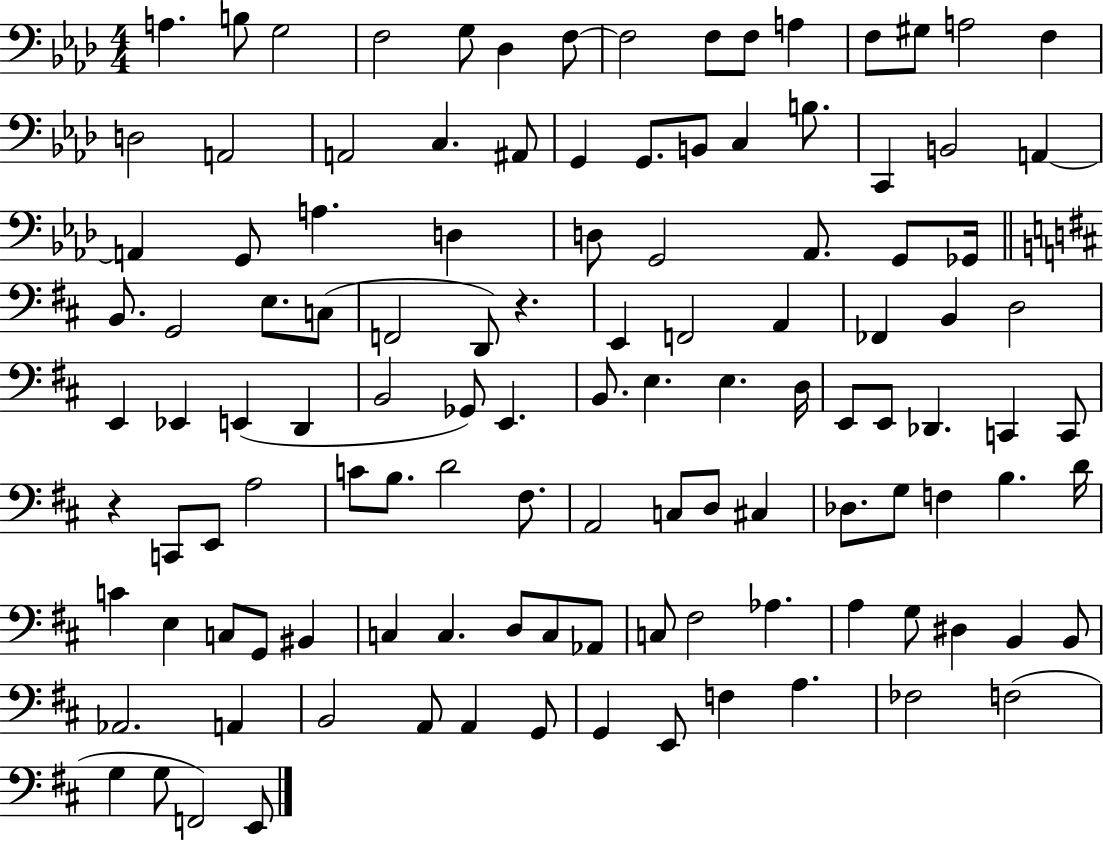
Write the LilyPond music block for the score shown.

{
  \clef bass
  \numericTimeSignature
  \time 4/4
  \key aes \major
  a4. b8 g2 | f2 g8 des4 f8~ | f2 f8 f8 a4 | f8 gis8 a2 f4 | \break d2 a,2 | a,2 c4. ais,8 | g,4 g,8. b,8 c4 b8. | c,4 b,2 a,4~ | \break a,4 g,8 a4. d4 | d8 g,2 aes,8. g,8 ges,16 | \bar "||" \break \key b \minor b,8. g,2 e8. c8( | f,2 d,8) r4. | e,4 f,2 a,4 | fes,4 b,4 d2 | \break e,4 ees,4 e,4( d,4 | b,2 ges,8) e,4. | b,8. e4. e4. d16 | e,8 e,8 des,4. c,4 c,8 | \break r4 c,8 e,8 a2 | c'8 b8. d'2 fis8. | a,2 c8 d8 cis4 | des8. g8 f4 b4. d'16 | \break c'4 e4 c8 g,8 bis,4 | c4 c4. d8 c8 aes,8 | c8 fis2 aes4. | a4 g8 dis4 b,4 b,8 | \break aes,2. a,4 | b,2 a,8 a,4 g,8 | g,4 e,8 f4 a4. | fes2 f2( | \break g4 g8 f,2) e,8 | \bar "|."
}